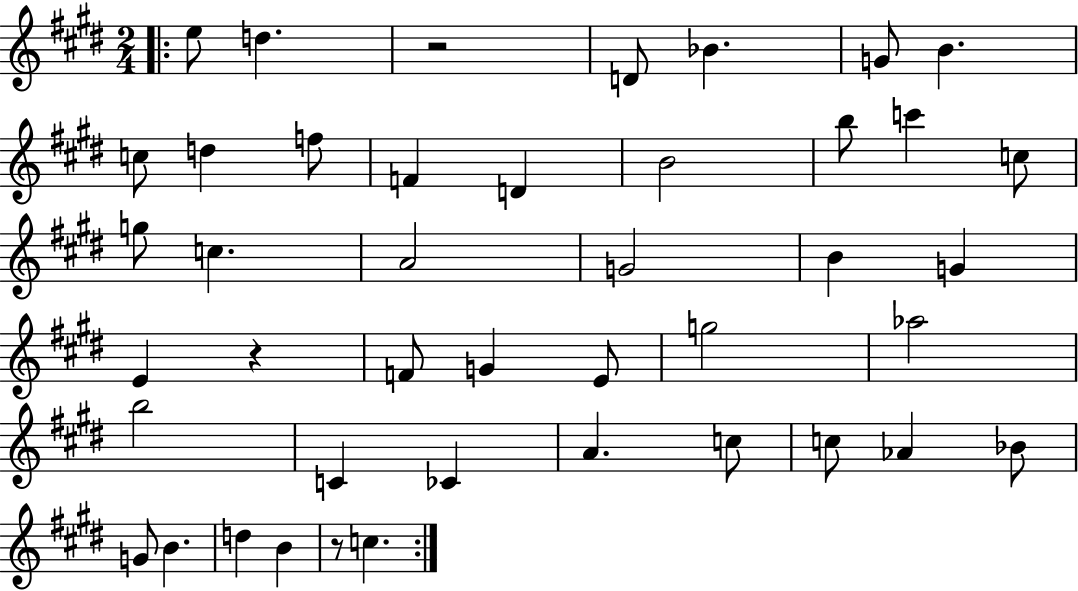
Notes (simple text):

E5/e D5/q. R/h D4/e Bb4/q. G4/e B4/q. C5/e D5/q F5/e F4/q D4/q B4/h B5/e C6/q C5/e G5/e C5/q. A4/h G4/h B4/q G4/q E4/q R/q F4/e G4/q E4/e G5/h Ab5/h B5/h C4/q Cb4/q A4/q. C5/e C5/e Ab4/q Bb4/e G4/e B4/q. D5/q B4/q R/e C5/q.